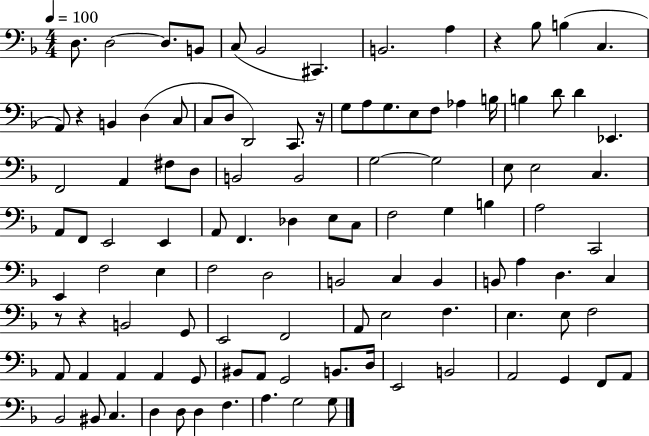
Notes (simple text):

D3/e. D3/h D3/e. B2/e C3/e Bb2/h C#2/q. B2/h. A3/q R/q Bb3/e B3/q C3/q. A2/e R/q B2/q D3/q C3/e C3/e D3/e D2/h C2/e. R/s G3/e A3/e G3/e. E3/e F3/e Ab3/q B3/s B3/q D4/e D4/q Eb2/q. F2/h A2/q F#3/e D3/e B2/h B2/h G3/h G3/h E3/e E3/h C3/q. A2/e F2/e E2/h E2/q A2/e F2/q. Db3/q E3/e C3/e F3/h G3/q B3/q A3/h C2/h E2/q F3/h E3/q F3/h D3/h B2/h C3/q B2/q B2/e A3/q D3/q. C3/q R/e R/q B2/h G2/e E2/h F2/h A2/e E3/h F3/q. E3/q. E3/e F3/h A2/e A2/q A2/q A2/q G2/e B#2/e A2/e G2/h B2/e. D3/s E2/h B2/h A2/h G2/q F2/e A2/e Bb2/h B#2/e C3/q. D3/q D3/e D3/q F3/q. A3/q. G3/h G3/e